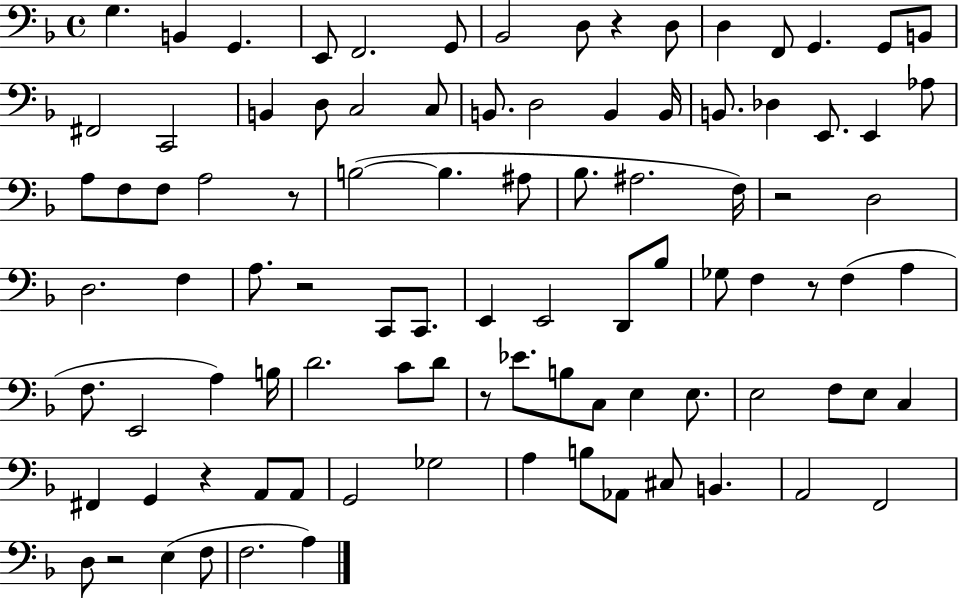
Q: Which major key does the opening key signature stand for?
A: F major